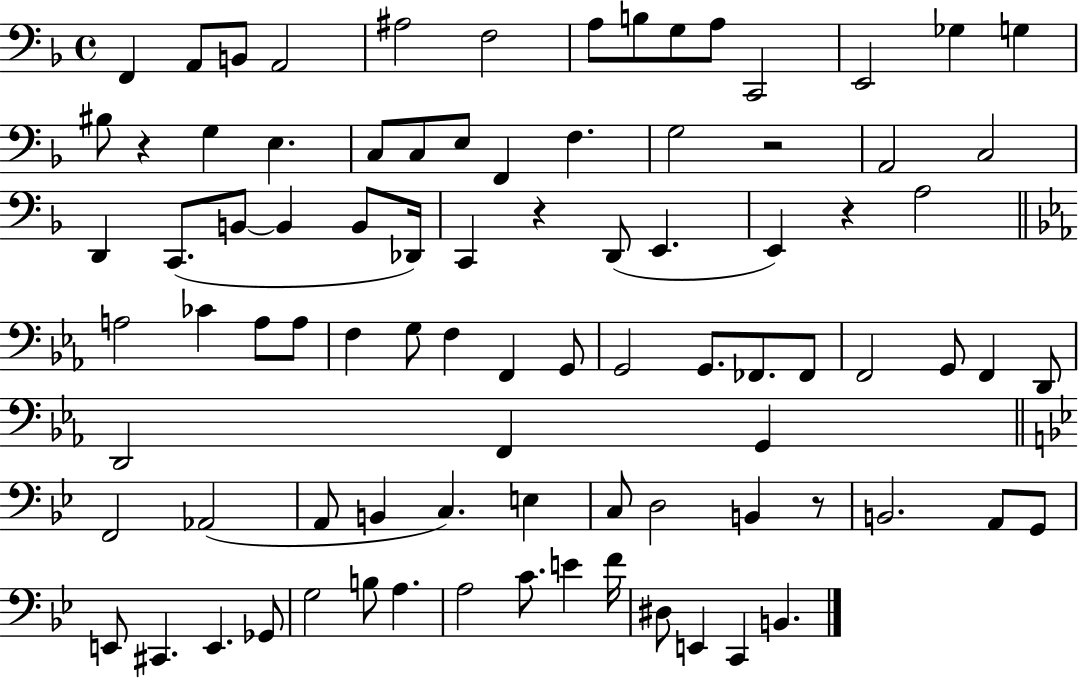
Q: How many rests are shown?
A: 5